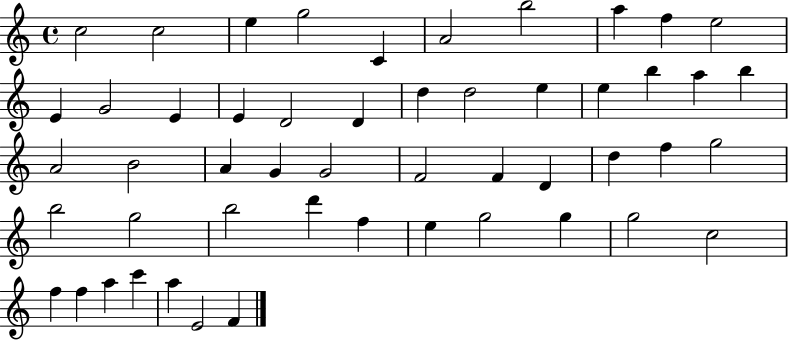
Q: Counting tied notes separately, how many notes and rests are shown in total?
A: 51